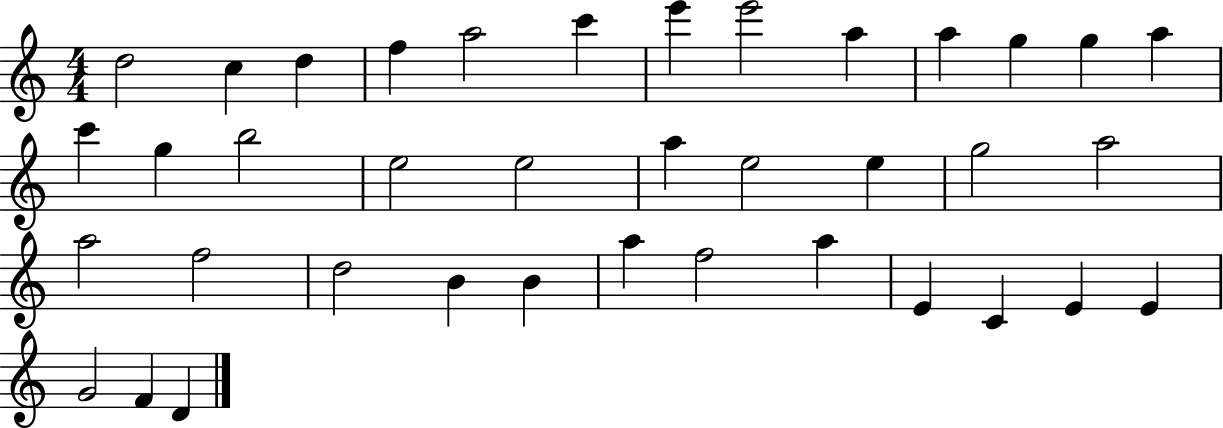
{
  \clef treble
  \numericTimeSignature
  \time 4/4
  \key c \major
  d''2 c''4 d''4 | f''4 a''2 c'''4 | e'''4 e'''2 a''4 | a''4 g''4 g''4 a''4 | \break c'''4 g''4 b''2 | e''2 e''2 | a''4 e''2 e''4 | g''2 a''2 | \break a''2 f''2 | d''2 b'4 b'4 | a''4 f''2 a''4 | e'4 c'4 e'4 e'4 | \break g'2 f'4 d'4 | \bar "|."
}